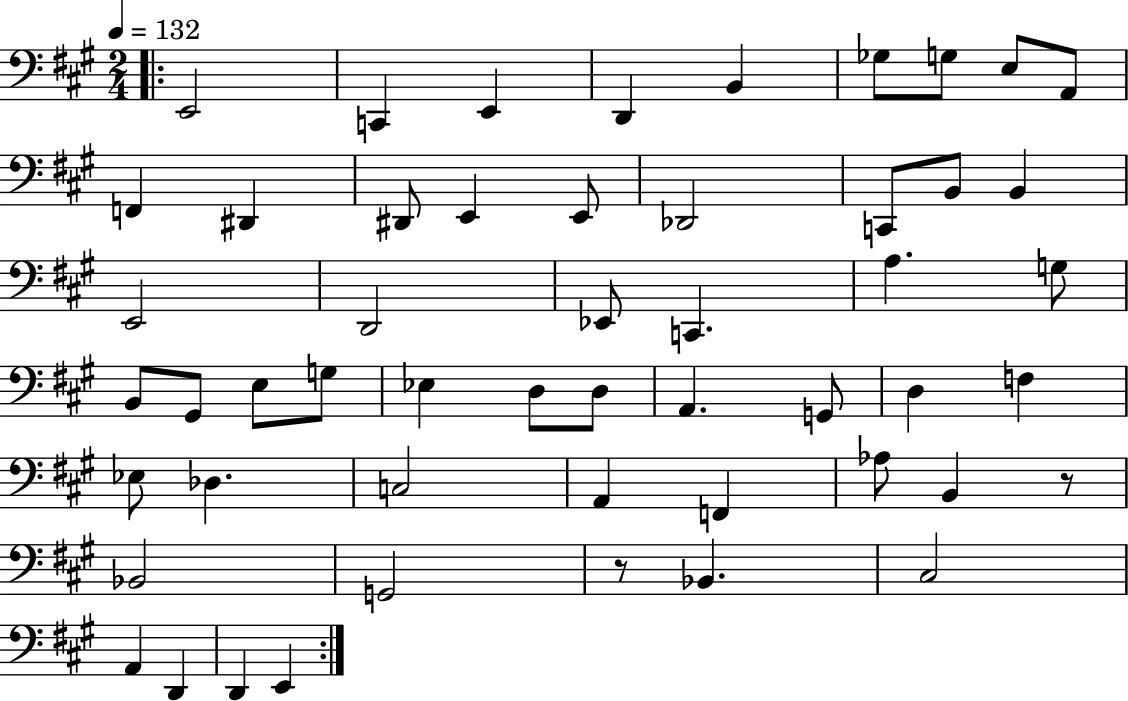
X:1
T:
M:2/4
L:1/8
Q:1/4=132
K:A clef=bass
|: E,,4 | =C,,2 E,,2 | D,,2 B,,2 | _G, =G, E, A,, |
=F,,2 ^D,,2 | ^D,, E,,2 E,, | _D,,4 | =C,, B,, B,,2 |
E,,4 | D,,4 | _E,, =C,,3 | A,3 =G, |
B,, G,, E, =G, | _E,2 D, D, | A,,3 =G,, | D,2 =F,2 |
_E, _D,3 | =C,4 | A,,2 =F,,2 | _A, B,,2 z |
_B,,4 | =G,,4 | z _B,,3 | C,4 |
A,,2 D,,2 | D,,2 E,,2 :|